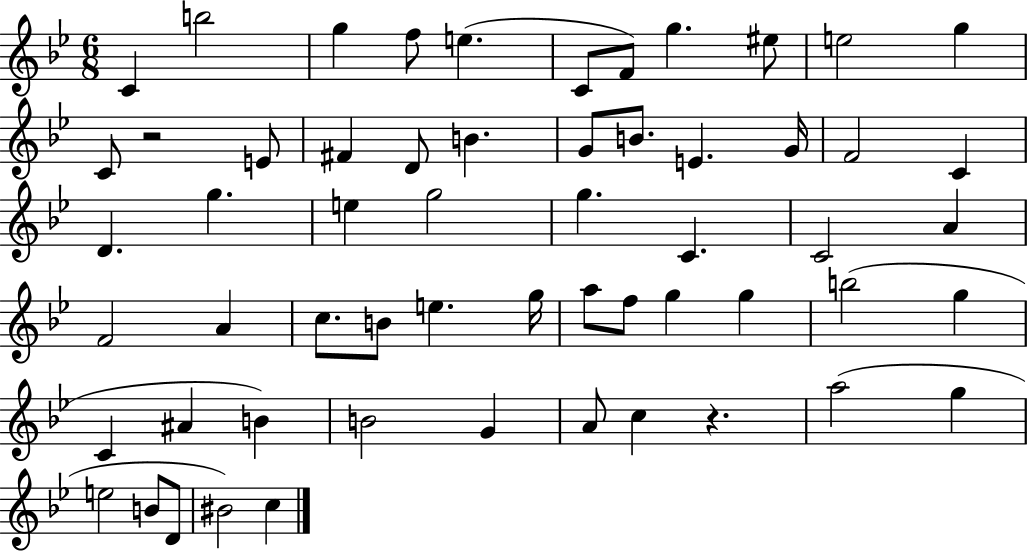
X:1
T:
M:6/8
L:1/8
K:Bb
C2 =b4 | g2 f (=e3 | C F) g3 ^e | =e4 g2 |
C z4 =E | ^F2 D =B3 | G =B3/2 =E3 G/2 | F4 C2 |
D3 g3 | =e2 g4 | g3 C3 | C4 A2 |
F4 A2 | c3/2 =B =e3 g/2 | a f g2 g2 | (=b4 g2 |
C2 ^A2 =B2) | =B4 G2 | A c2 z3 | (a4 g2 |
=e4 =B D | ^B4) c2 |]